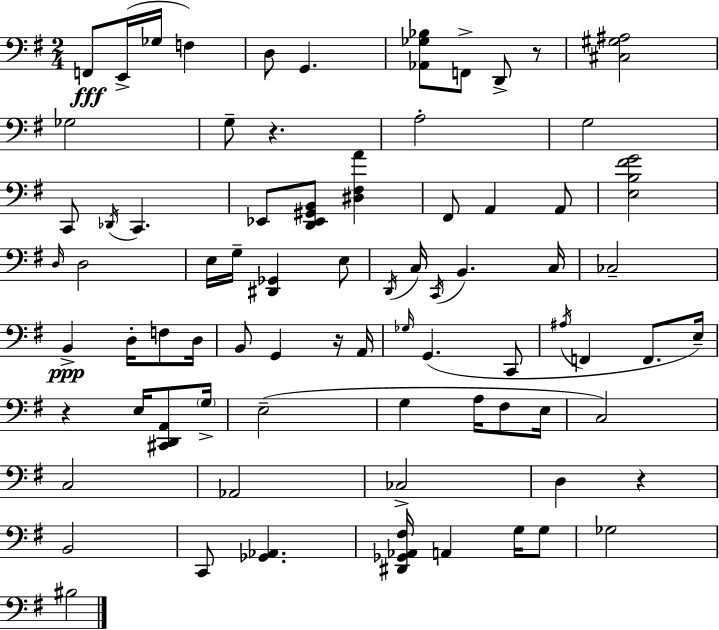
{
  \clef bass
  \numericTimeSignature
  \time 2/4
  \key e \minor
  f,8\fff e,16->( ges16 f4) | d8 g,4. | <aes, ges bes>8 f,8-> d,8-> r8 | <cis gis ais>2 | \break ges2 | g8-- r4. | a2-. | g2 | \break c,8 \acciaccatura { des,16 } c,4. | ees,8 <d, ees, gis, b,>8 <dis fis a'>4 | fis,8 a,4 a,8 | <e b fis' g'>2 | \break \grace { d16 } d2 | e16 g16-- <dis, ges,>4 e8 | \acciaccatura { d,16 } c16 \acciaccatura { c,16 } b,4. c16 | ces2-- | \break b,4->\ppp d16-. f8 d16 | b,8 g,4 r16 a,16 | \grace { ges16 } g,4.( c,8 | \acciaccatura { ais16 } f,4 f,8. e16--) | \break r4 e16 <cis, d, a,>8 \parenthesize g16-> | e2--( | g4 a16 fis8 e16 | c2) | \break c2 | aes,2 | ces2-> | d4 r4 | \break b,2 | c,8 <ges, aes,>4. | <dis, ges, aes, fis>16 a,4 g16 g8 | ges2 | \break bis2 | \bar "|."
}